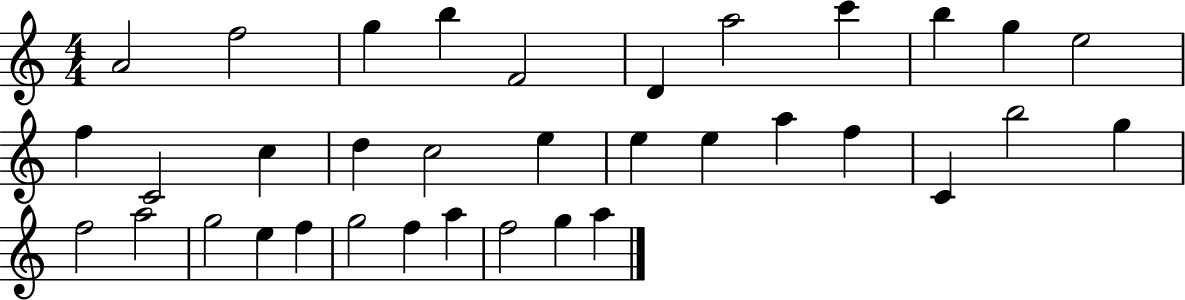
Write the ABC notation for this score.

X:1
T:
M:4/4
L:1/8
K:C
A4 f4 | g2 b2 F4 | D2 a4 c'2 | b2 g2 e4 |
f2 C4 c2 | d2 c4 e2 | e2 e2 a2 f2 | C2 b4 g2 |
f4 a4 | g4 e2 f2 | g4 f2 a2 | f4 g2 a2 |]